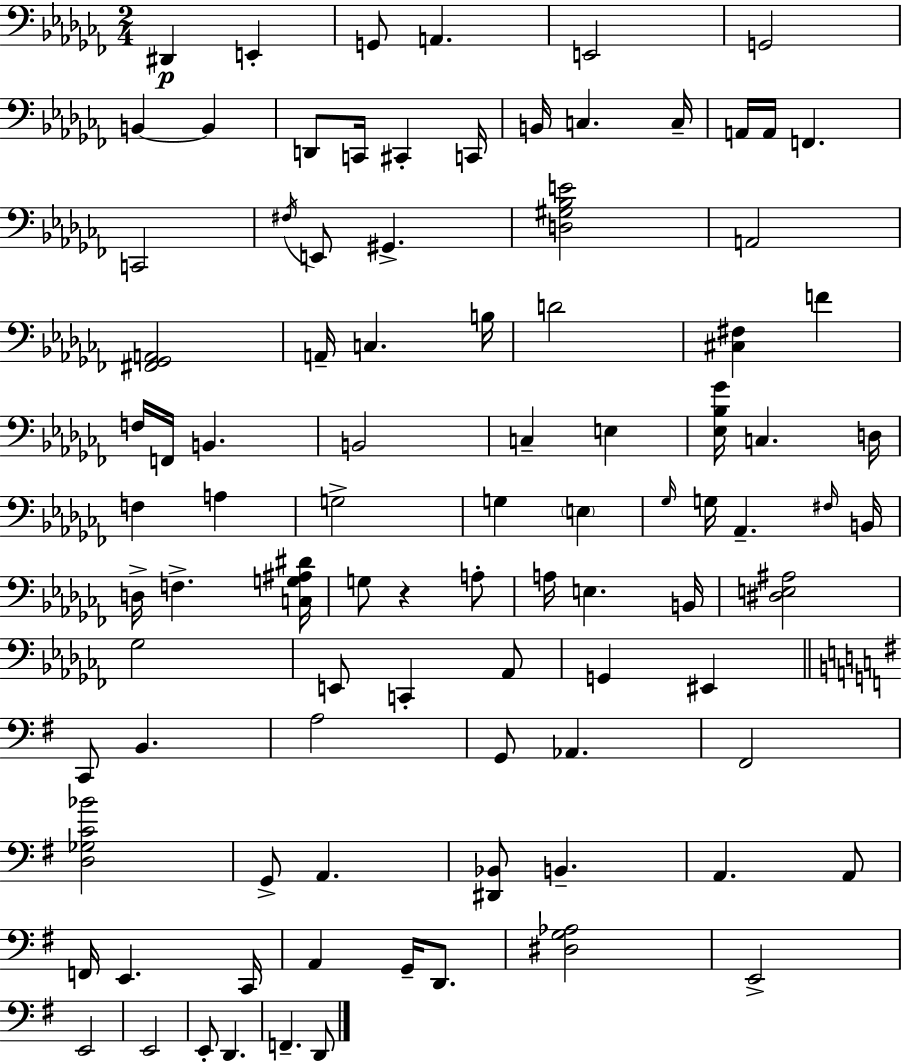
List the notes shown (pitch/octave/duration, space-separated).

D#2/q E2/q G2/e A2/q. E2/h G2/h B2/q B2/q D2/e C2/s C#2/q C2/s B2/s C3/q. C3/s A2/s A2/s F2/q. C2/h {F#3/s} E2/e G#2/q. [D3,G#3,Bb3,E4]/h A2/h [F#2,Gb2,A2]/h A2/s C3/q. B3/s D4/h [C#3,F#3]/q F4/q F3/s F2/s B2/q. B2/h C3/q E3/q [Eb3,Bb3,Gb4]/s C3/q. D3/s F3/q A3/q G3/h G3/q E3/q {Gb3/s} G3/s Ab2/q. {F#3/s} B2/s D3/s F3/q. [C3,G3,A#3,D#4]/s G3/e R/q A3/e A3/s E3/q. B2/s [D#3,E3,A#3]/h Gb3/h E2/e C2/q Ab2/e G2/q E#2/q C2/e B2/q. A3/h G2/e Ab2/q. F#2/h [D3,Gb3,C4,Bb4]/h G2/e A2/q. [D#2,Bb2]/e B2/q. A2/q. A2/e F2/s E2/q. C2/s A2/q G2/s D2/e. [D#3,G3,Ab3]/h E2/h E2/h E2/h E2/e D2/q. F2/q. D2/e